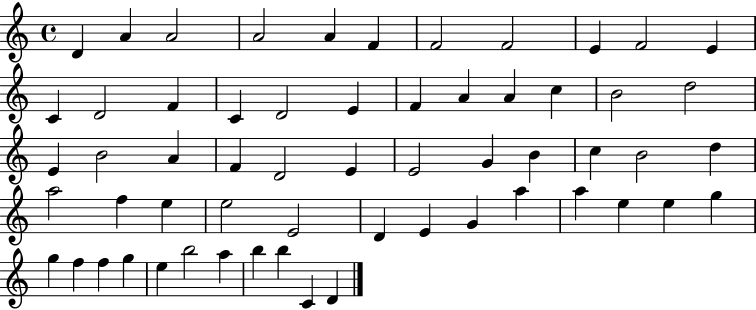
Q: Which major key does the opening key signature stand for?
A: C major